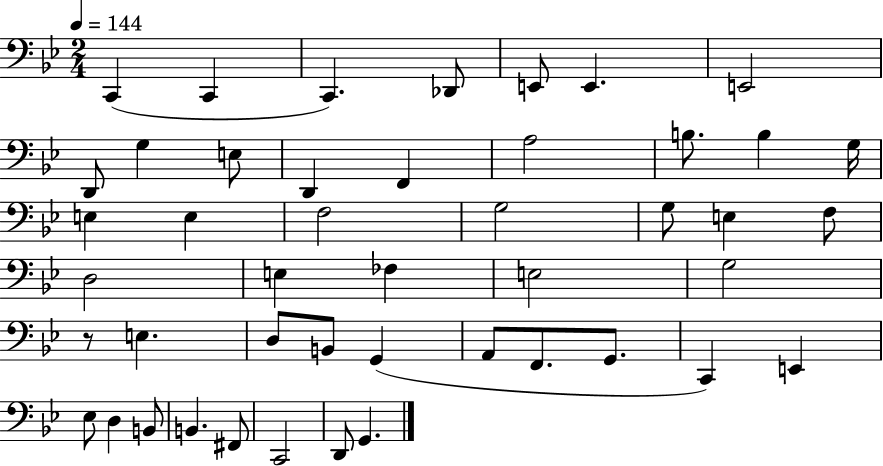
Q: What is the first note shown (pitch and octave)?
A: C2